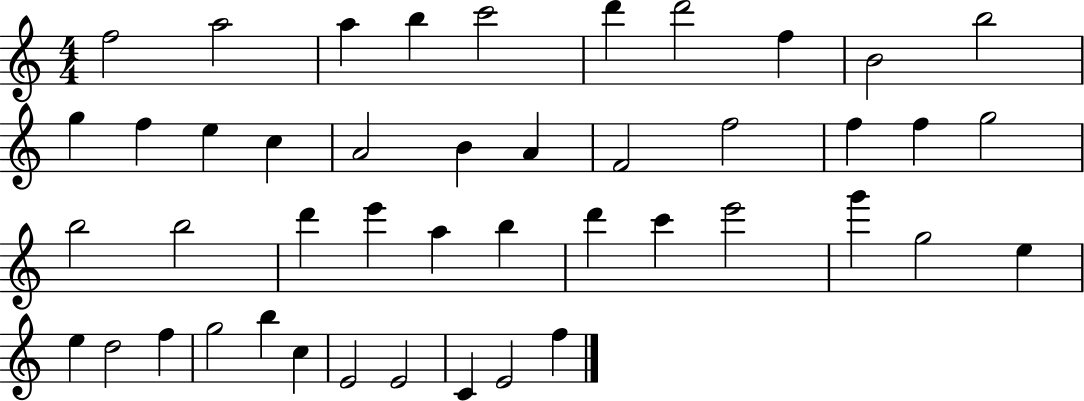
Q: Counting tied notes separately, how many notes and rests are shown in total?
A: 45